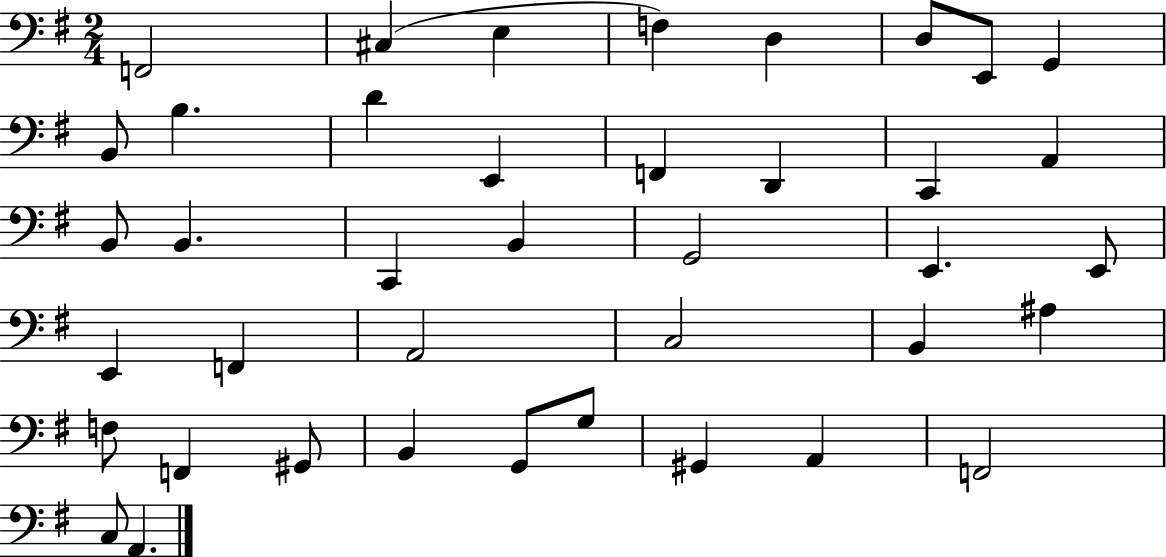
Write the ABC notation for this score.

X:1
T:
M:2/4
L:1/8
K:G clef=bass
=F,,4 | (^C,2 E,2 | =F,2) D,2 | D, E,, G,,2 |
B,, B,3 | D2 E,,2 | =F,,2 D,,2 | C,,2 A,,2 |
B,, B,,3 | C,,2 B,,2 | G,,4 | E,,3 E,, |
E,,2 =F,,2 | A,,4 | C,4 | B,,2 ^A,2 |
=F, =F,,2 ^G,, | B,,2 G,, G, | ^G,,2 A,,2 | =F,,4 |
C, A,,3 |]